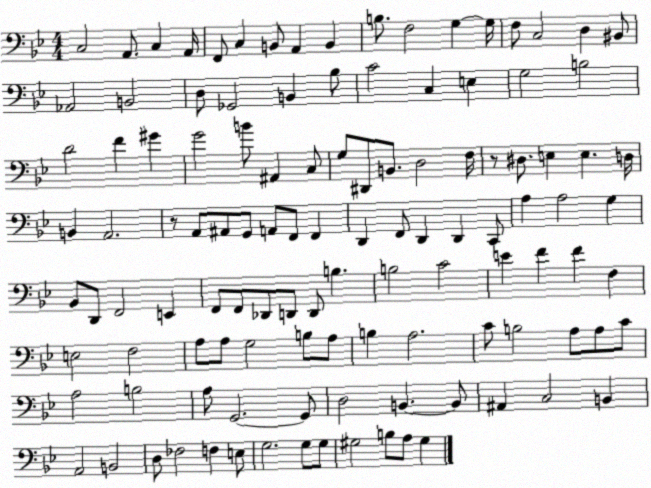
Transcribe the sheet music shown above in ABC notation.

X:1
T:
M:4/4
L:1/8
K:Bb clef=bass
C,4 A,,3/2 C,2 A,,/2 | F,, C,2 =B,, A,,2 =B,,2 | =B,3/2 F,4 G,2- G,/2 | F, C,4 D,2 ^B,, |
_A,,4 =B,,4 | D, _G,,4 =B,,2 _B, | C4 C,2 =E,2 | G,4 =B,4 |
D4 F2 ^G2 | G4 =B ^A,,2 C, | G, ^D,, =B,,3/2 =D,4 F,/2 | z ^D,3/2 =E,2 =E,3 =D,/2 |
=B,,2 A,,6 | z A,, ^A,, G,, =A,, F,, F,,2 | D,,2 F,, D,,2 D,,2 C,, | A,2 A,4 G,2 |
B,, D,, F,,4 =E,,2 | F,, F,, _D,, =D,, =D,, =B,3 | =B,4 C4 | =E2 F2 F2 F,2 |
=E,4 F,4 | A, A, G,4 =B, A, | =B,2 A,6 | C =B,4 A, A, C |
A,4 =B,4 | A, G,,6- G,, | D,4 =B,,3- =B,, | ^A,,2 C,4 =B,,2 |
A,,4 =B,,4 | D, _F,4 =F,2 =E, | G,6 G, G, | ^G,4 =B, A, ^G,2 |]